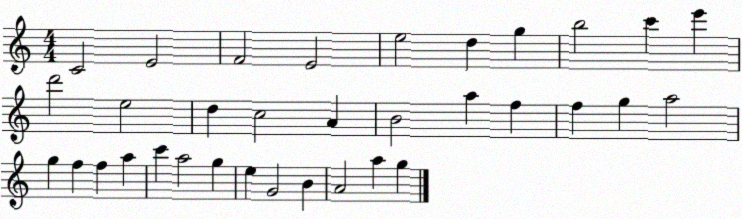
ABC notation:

X:1
T:
M:4/4
L:1/8
K:C
C4 E4 | F4 E4 | e4 d2 g2 | b4 c'2 e'2 |
d'4 e4 | d2 c4 A2 | B4 a2 f2 | f2 g2 a4 |
g2 f2 f2 a2 | c'2 a4 g2 | e2 G4 B2 | A4 a2 g2 |]